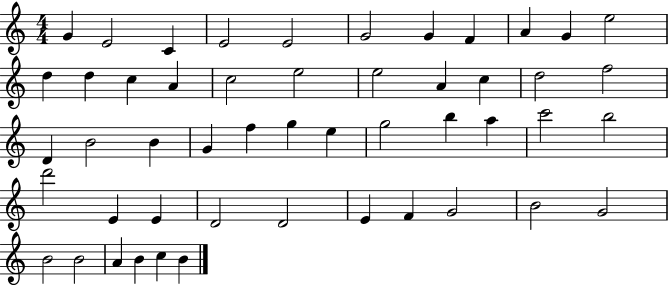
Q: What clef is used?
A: treble